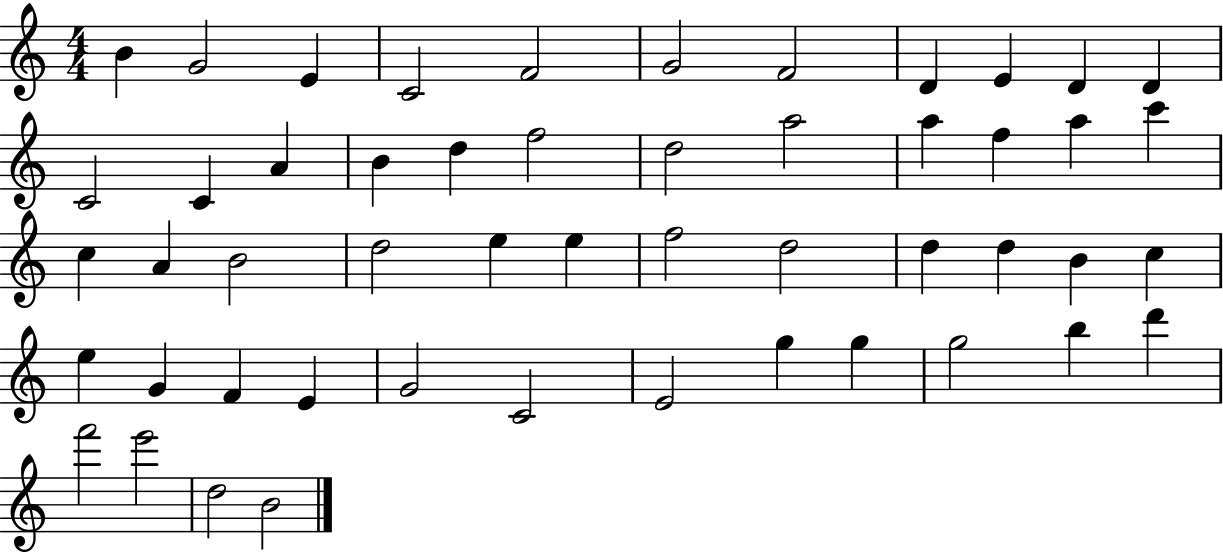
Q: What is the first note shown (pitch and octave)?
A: B4